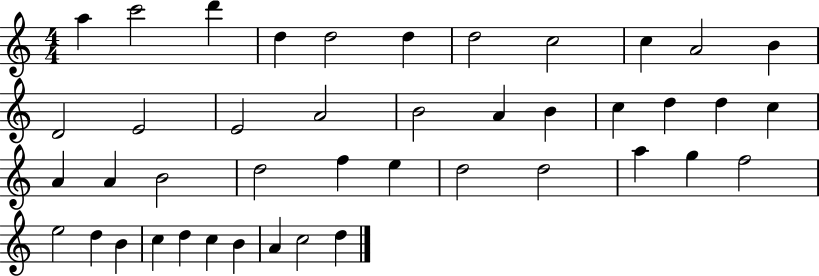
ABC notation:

X:1
T:
M:4/4
L:1/8
K:C
a2 c'4 d'2 | d2 d4 d2 | d4 c4 | c2 A4 B2 |
D4 E4 | E4 A4 | B4 A2 B2 | c2 d2 d2 c2 |
A2 A2 B4 | d4 f2 e2 | d4 d4 | a2 g2 f4 |
e4 d2 B2 | c2 d2 c2 B2 | A2 c4 d2 |]